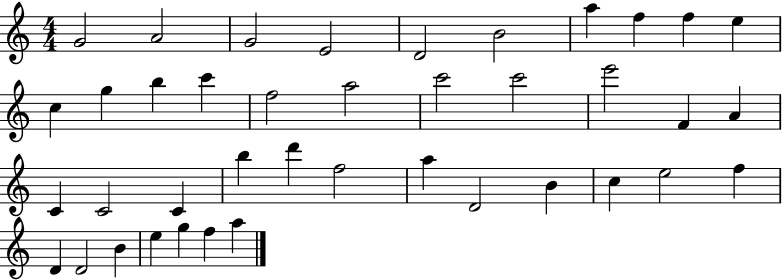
X:1
T:
M:4/4
L:1/8
K:C
G4 A4 | G4 E4 | D4 B4 | a2 f2 f2 e2 |
c2 g2 b2 c'2 | f4 a4 | c'4 c'4 | e'4 F2 A2 |
C2 C4 C2 | b2 d'2 f4 | a2 D4 B2 | c2 e4 f2 |
D2 D4 B2 | e2 g2 f2 a2 |]